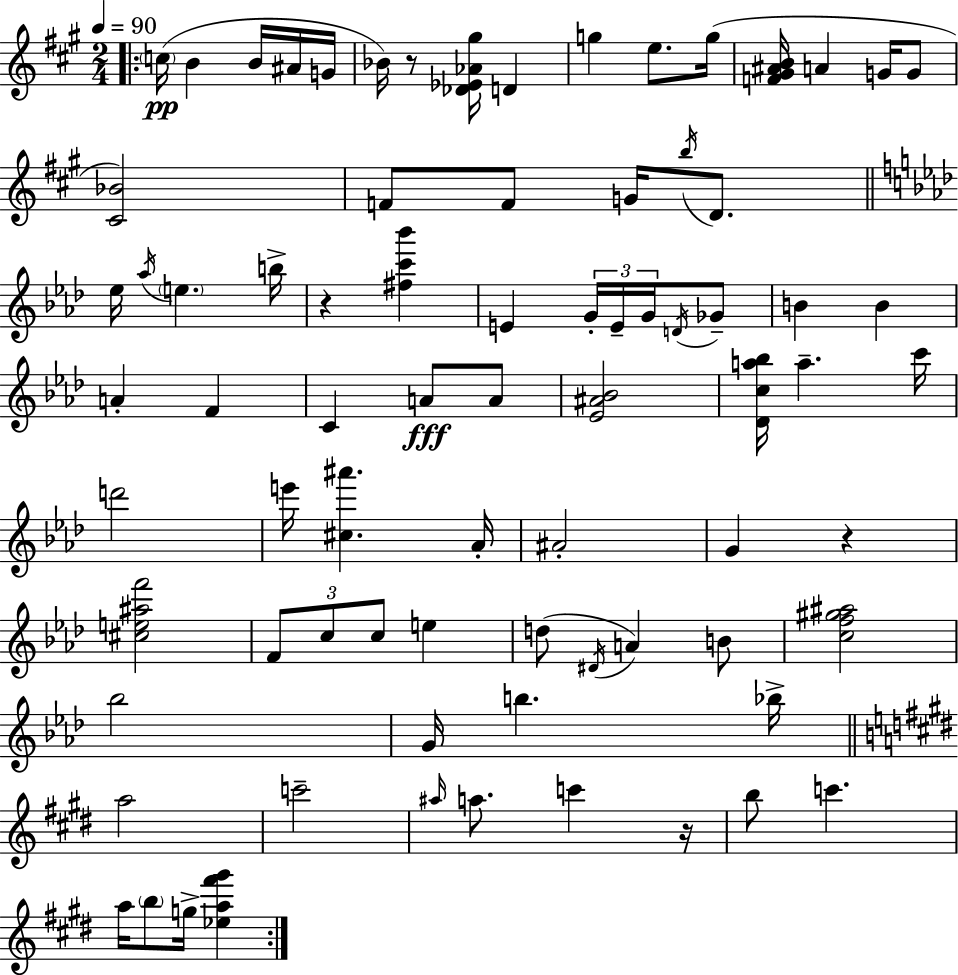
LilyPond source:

{
  \clef treble
  \numericTimeSignature
  \time 2/4
  \key a \major
  \tempo 4 = 90
  \repeat volta 2 { \bar ".|:" \parenthesize c''16(\pp b'4 b'16 ais'16 g'16 | bes'16) r8 <des' ees' aes' gis''>16 d'4 | g''4 e''8. g''16( | <f' gis' ais' b'>16 a'4 g'16 g'8 | \break <cis' bes'>2) | f'8 f'8 g'16 \acciaccatura { b''16 } d'8. | \bar "||" \break \key f \minor ees''16 \acciaccatura { aes''16 } \parenthesize e''4. b''16-> | r4 <fis'' c''' bes'''>4 | e'4 \tuplet 3/2 { g'16-. e'16-- g'16 } \acciaccatura { d'16 } ges'8-- | b'4 b'4 | \break a'4-. f'4 | c'4 a'8\fff a'8 | <ees' ais' bes'>2 | <des' c'' a'' bes''>16 a''4.-- c'''16 | \break d'''2 | e'''16 <cis'' ais'''>4. aes'16-. | ais'2-. | g'4 r4 | \break <cis'' e'' ais'' f'''>2 | \tuplet 3/2 { f'8 c''8 c''8 } e''4 | d''8( \acciaccatura { dis'16 } a'4) b'8 | <c'' f'' gis'' ais''>2 | \break bes''2 | g'16 b''4. bes''16-> | \bar "||" \break \key e \major a''2 | c'''2-- | \grace { ais''16 } a''8. c'''4 r16 | b''8 c'''4. | \break a''16 \parenthesize b''8 g''16-> <ees'' a'' fis''' gis'''>4 | }
}